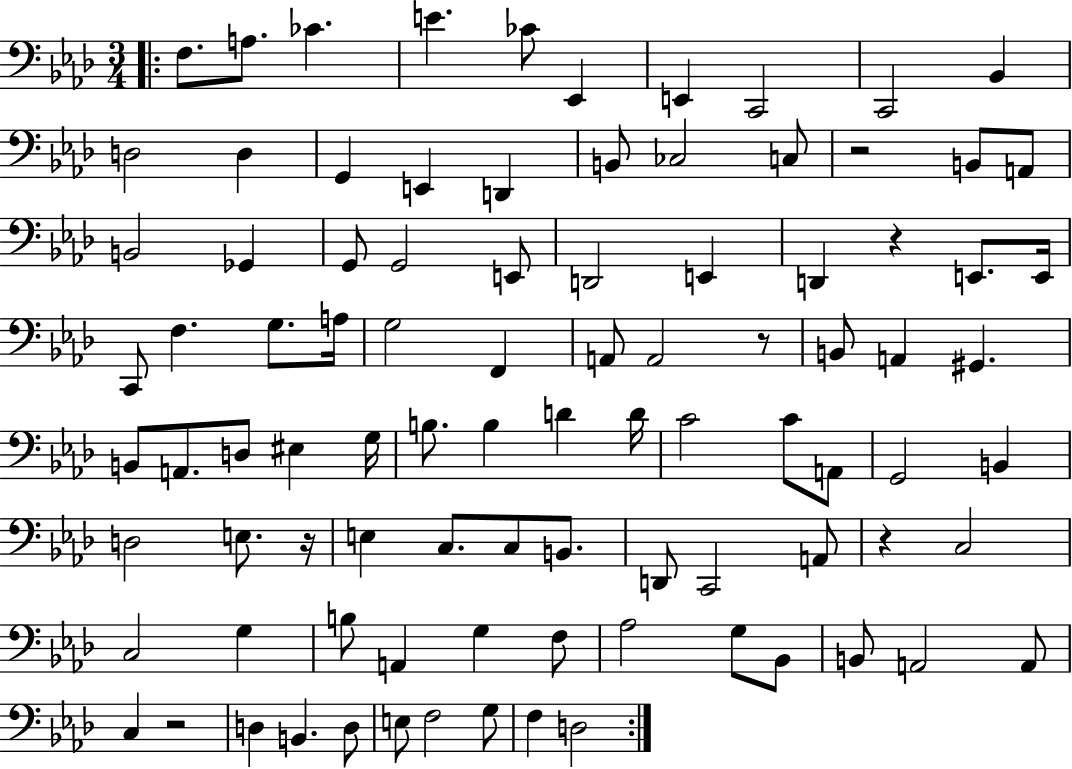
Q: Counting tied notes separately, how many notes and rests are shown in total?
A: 92